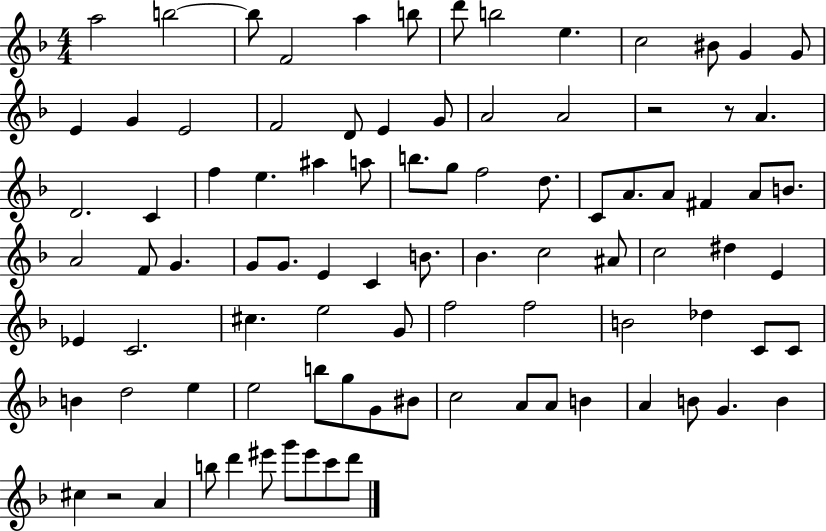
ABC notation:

X:1
T:
M:4/4
L:1/8
K:F
a4 =b4- | =b F4 a2 =b | d' =b4 e3 | c4 ^B G2 G |
E2 G2 E4 | F4 D E2 G | A4 A4 | z4 z A3 |
D6 C2 | f2 e3 ^a2 =a | =b3/2 g f4 d3/2 | C A3/2 A ^F2 A =B3/2 |
A4 F G3 | G G3/2 E2 C2 =B3/2 | B3 c4 ^A | c4 ^d2 E2 |
_E2 C6 | ^c3 e4 G | f4 f4 | =B4 _d2 C C |
=B2 d4 e2 | e4 =b g G ^B | c4 A A =B2 | A2 =B G3 =B2 |
^c2 z4 A2 | =b d'2 ^e' g' ^e' c' d' |]